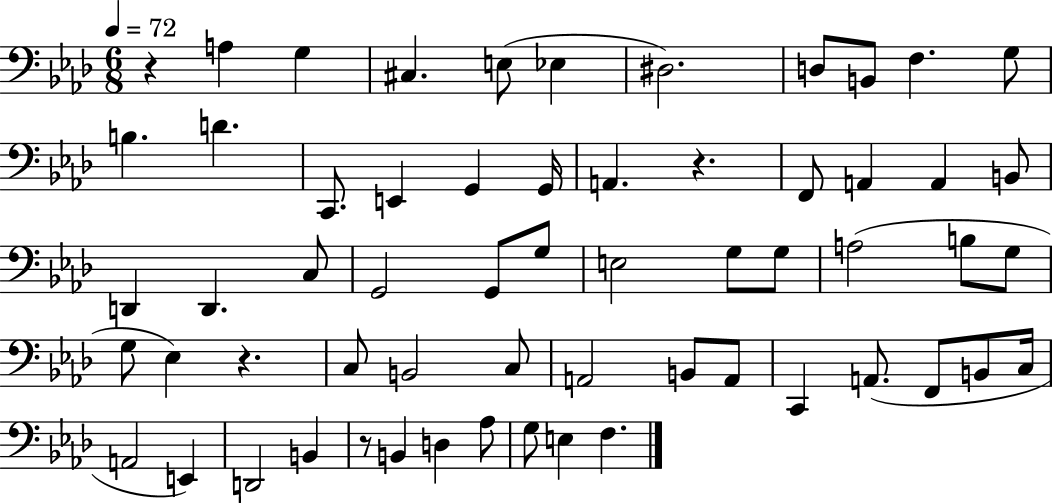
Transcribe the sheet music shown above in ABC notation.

X:1
T:
M:6/8
L:1/8
Q:1/4=72
K:Ab clef=bass
z2 =A,2 G,2 | ^C,3 (=E, _E,2 | ^D,6) | =D, =B,, F,3 G, |
=B,3 =D3 | C,,3/2 =E,,2 G,,2 G,,/2 | =A,,3 z3 | F,, =A,,2 =A,,2 =B,, |
=D,,2 =D,,3 C, | G,,4 G,, G, | =E,4 G, G, | (=A,4 =B, G, |
G, E,2) z3 | C, =B,,4 C, | =A,,4 =B,, =A,, | C,,2 (=A,,3/2 F,, =B,, C,/2 |
=A,,4 =E,,2) | =D,,4 =B,,2 | z =B,,2 =D,2 A, | G, =E,2 F,3 |]